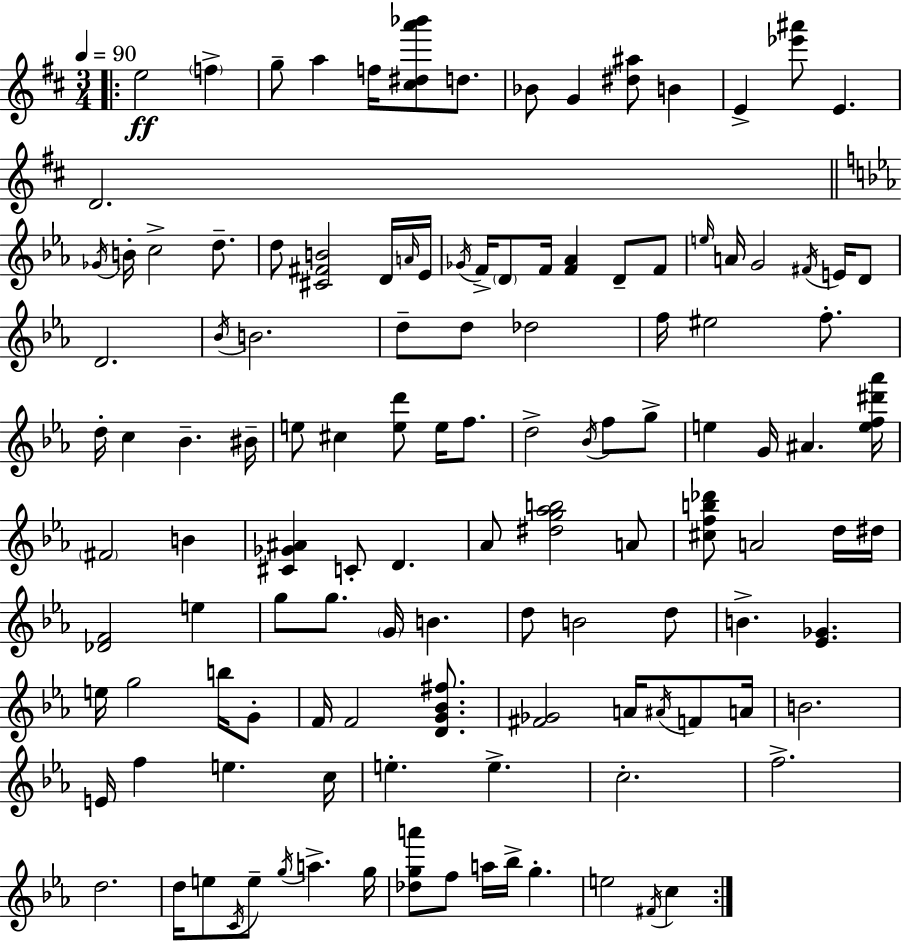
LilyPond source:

{
  \clef treble
  \numericTimeSignature
  \time 3/4
  \key d \major
  \tempo 4 = 90
  \repeat volta 2 { \bar ".|:" e''2\ff \parenthesize f''4-> | g''8-- a''4 f''16 <cis'' dis'' a''' bes'''>8 d''8. | bes'8 g'4 <dis'' ais''>8 b'4 | e'4-> <ees''' ais'''>8 e'4. | \break d'2. | \bar "||" \break \key ees \major \acciaccatura { ges'16 } b'16-. c''2-> d''8.-- | d''8 <cis' fis' b'>2 d'16 \grace { a'16 } ees'16 | \acciaccatura { ges'16 } f'16-> \parenthesize d'8 f'16 <f' aes'>4 d'8-- f'8 | \grace { e''16 } a'16 g'2 \acciaccatura { fis'16 } e'16 d'8 | \break d'2. | \acciaccatura { bes'16 } b'2. | d''8-- d''8 des''2 | f''16 eis''2 f''8.-. | \break d''16-. c''4 bes'4.-- bis'16-- | e''8 cis''4 <e'' d'''>8 e''16 f''8. | d''2-> \acciaccatura { bes'16 } f''8 g''8-> | e''4 g'16 ais'4. <e'' f'' dis''' aes'''>16 | \break \parenthesize fis'2 b'4 | <cis' ges' ais'>4 c'8-. d'4. | aes'8 <dis'' g'' aes'' b''>2 a'8 | <cis'' f'' b'' des'''>8 a'2 d''16 dis''16 | \break <des' f'>2 e''4 | g''8 g''8. \parenthesize g'16 b'4. | d''8 b'2 d''8 | b'4.-> <ees' ges'>4. | \break e''16 g''2 b''16 g'8-. | f'16 f'2 <d' g' bes' fis''>8. | <fis' ges'>2 a'16 \acciaccatura { ais'16 } f'8 a'16 | b'2. | \break e'16 f''4 e''4. c''16 | e''4.-. e''4.-> | c''2.-. | f''2.-> | \break d''2. | d''16 e''8 \acciaccatura { c'16 } e''8-- \acciaccatura { g''16 } a''4.-> g''16 | <des'' g'' a'''>8 f''8 a''16 bes''16-> g''4.-. | e''2 \acciaccatura { fis'16 } c''4 | \break }
}